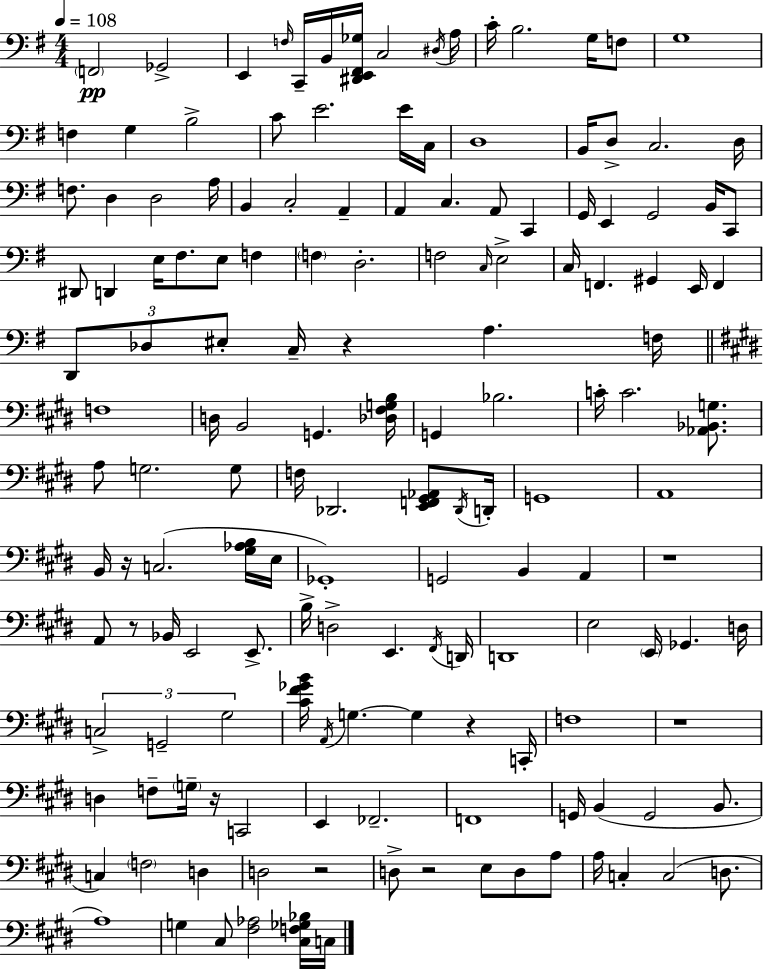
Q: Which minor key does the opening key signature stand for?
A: E minor